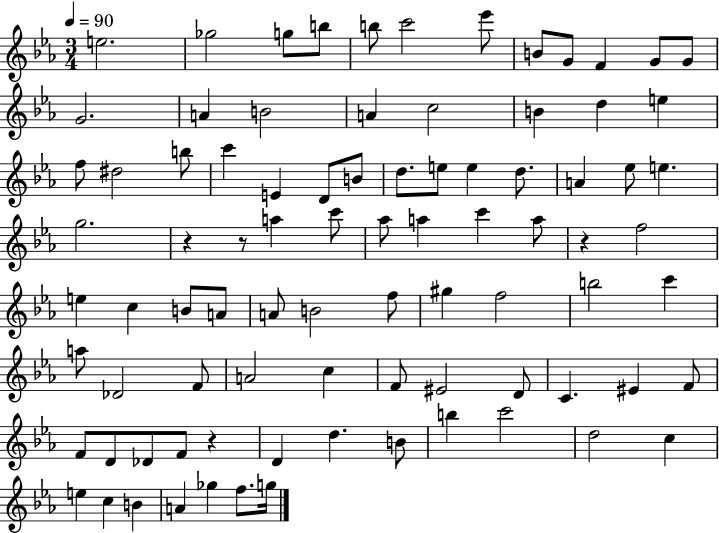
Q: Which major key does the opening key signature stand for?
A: Eb major